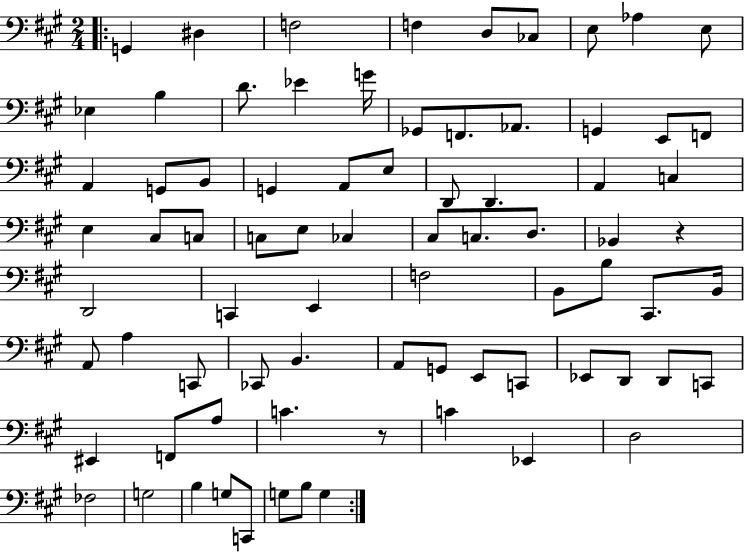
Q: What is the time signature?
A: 2/4